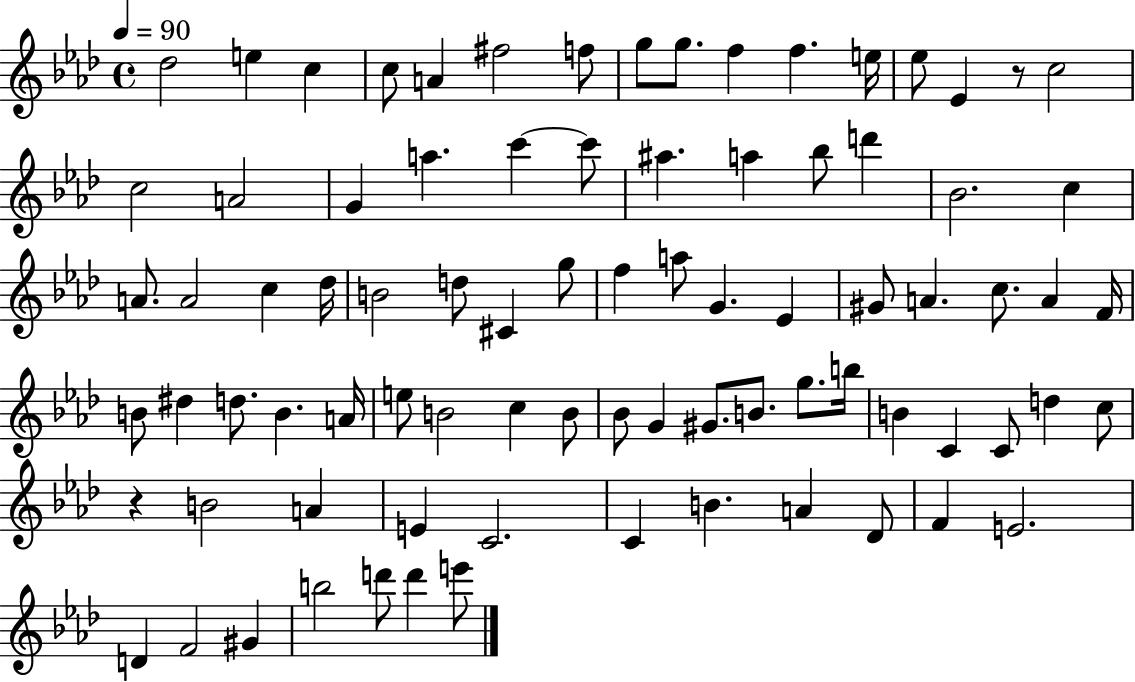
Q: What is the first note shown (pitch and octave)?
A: Db5